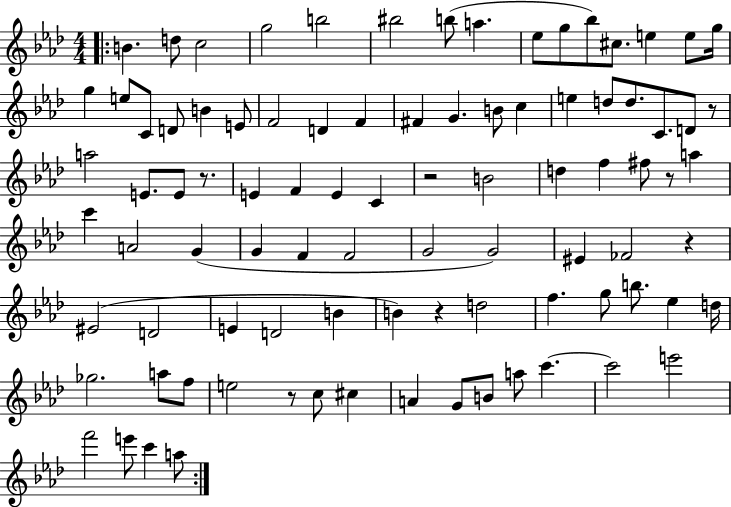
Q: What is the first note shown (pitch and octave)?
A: B4